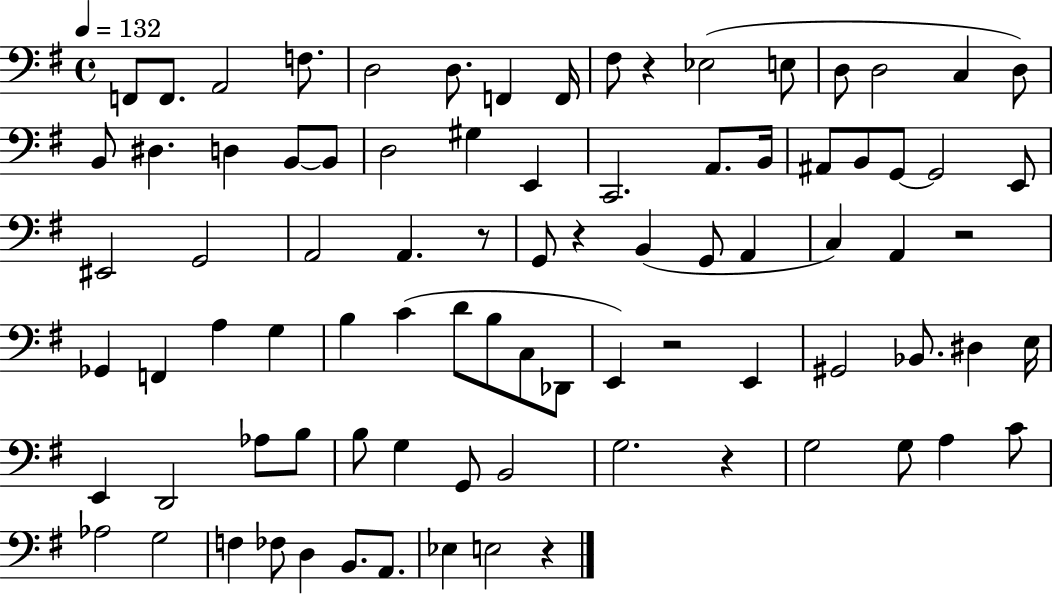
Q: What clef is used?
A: bass